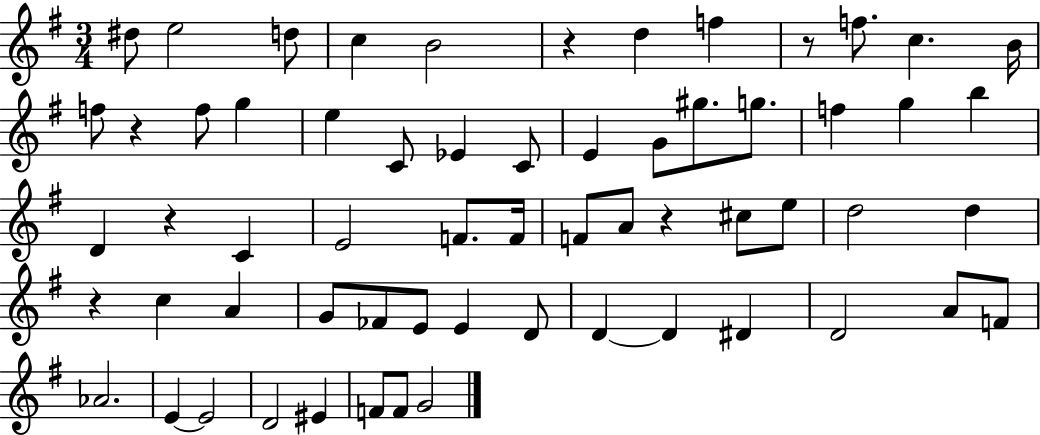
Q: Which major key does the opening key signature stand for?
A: G major